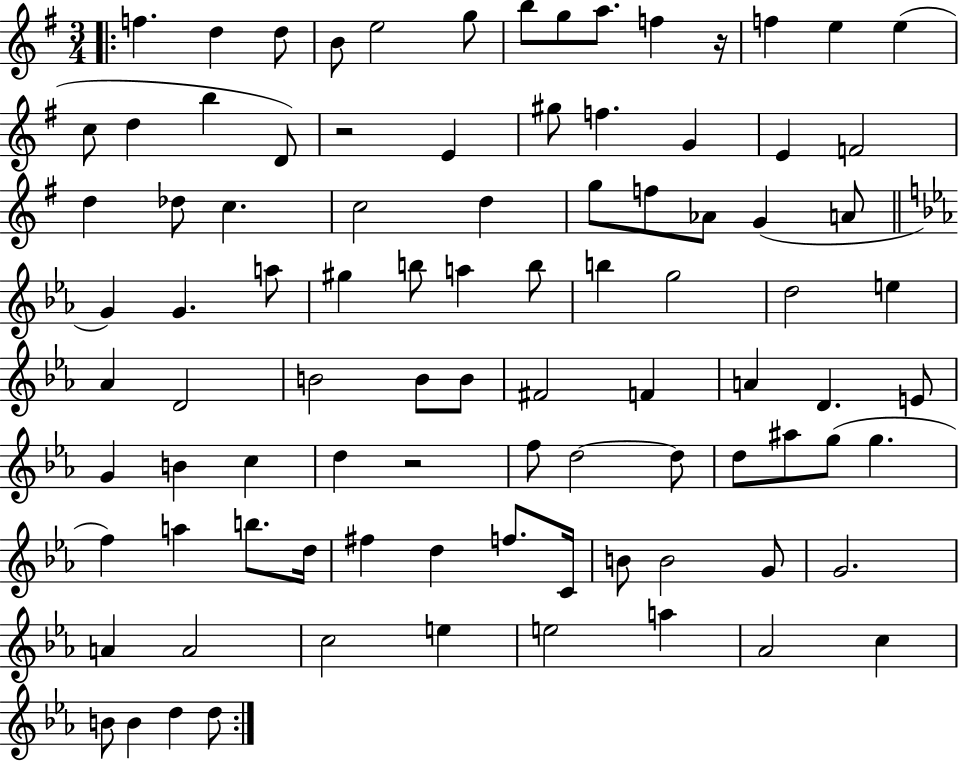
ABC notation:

X:1
T:
M:3/4
L:1/8
K:G
|: =f3 d2 d | B e4 g | b g a3/2 =f2 z/2 | =f2 e2 (e2 |
c d2 b2 D) | z4 E2 | ^g =f3 =G2 | E2 =F4 |
d2 _d c3 | c4 d2 | g =f _A (G2 =A ||
K:Eb
G2) G3 =a | ^g2 =b =a2 =b | =b2 g4 | d4 =e2 |
A2 D4 | =B4 =B =B | ^F4 =F2 | =A2 D3 =E |
G2 =B2 c2 | d2 z4 | f d4- d | d ^a (g g3 |
f2) =a2 =b3/2 d/2 | ^f2 d2 =f3/2 C/2 | =B =B4 G | G6 |
=A2 =A4 | c4 =e2 | =e4 =a2 | A4 c2 |
=B =B2 d2 d :|